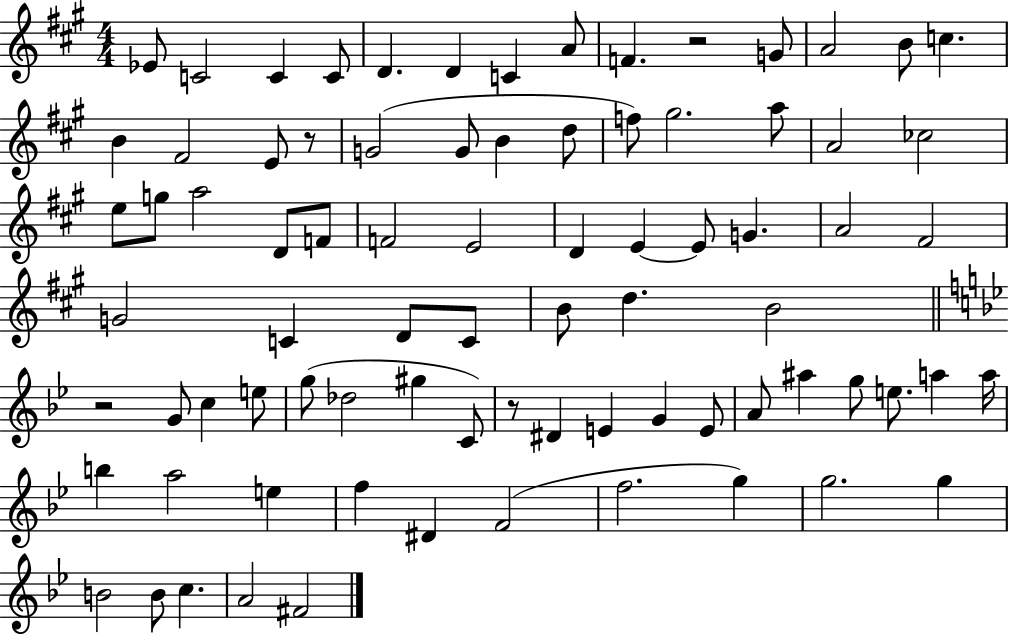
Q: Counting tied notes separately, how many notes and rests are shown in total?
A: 81